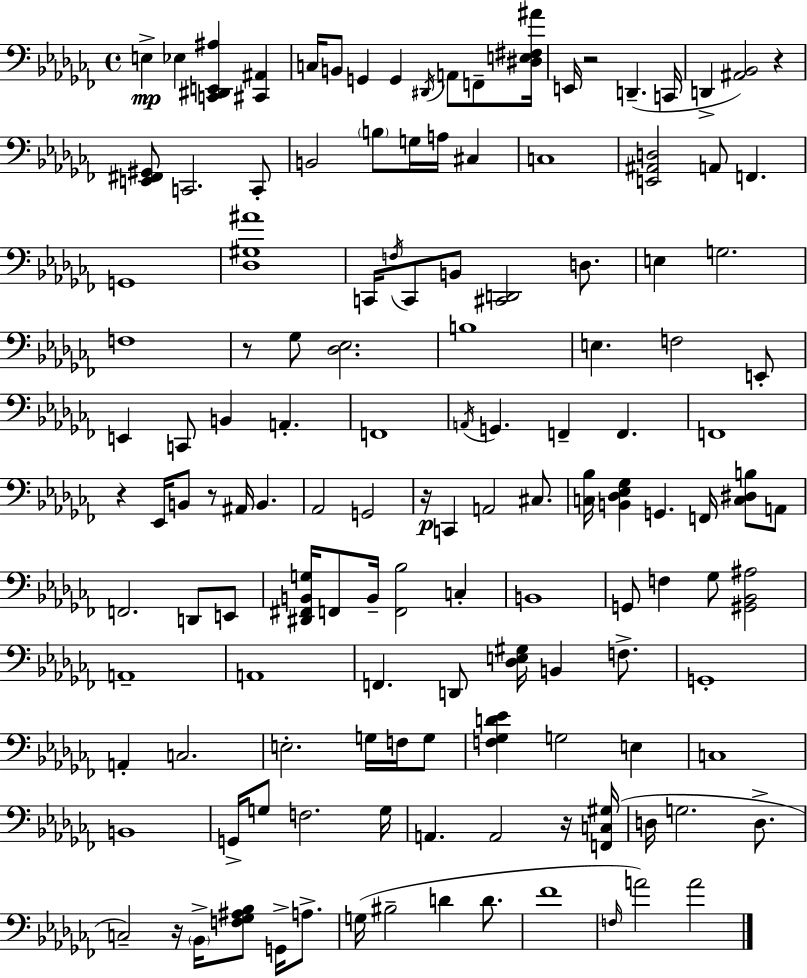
X:1
T:
M:C
L:1/8
K:Abm clef=bass
!mp!!accent!=E,2 _E,2 [=C,,^D,,=E,,^A,]2 [^C,,^A,,]2 | =C,/2 =B,, =G,,2 =G,,2 {/^D,,/2} =A,, !tenuto!=F,, [^D,=E,^F,^A]/2 | =E,,/2 z4 (!tenuto!=D,,3 =C,,/2 | !accent!=D,,2 [^A,,B,,]4) z2 |
[=E,,^F,,^G,,] =C,,6 .=C,, | =B,,4 =B, =G,/2 =A,/2 ^C,2 | =C,8 | [=E,,^A,,=D,]4 =A,, =F,,3 |
=G,,8 | [D,^G,^A]8 | =C,,/2 {/=F,/2} =C,, =B,, [^C,,=D,,]4 =D,3/2 | =E,2 =G,6 |
=F,8 | z G, [D,E,]6 | =B,8 | =E,3 =F,4 .=E,, |
=E,,2 =C,, =B,,2 .=A,,3 | =F,,8 | {/=A,,/2} =G,,3 !tenuto!=F,,2 =F,,3 | =F,,8 |
z2 E,,/2 =B,, z ^A,,/2 =B,,3 | A,,4 =G,,4 | !p!z/2 =C,,2 =A,,4 ^C,3/2 | [=C,B,]/2 [=B,,D,E,G,]2 =G,,3 =F,,/2 [=C,^D,=B,] =A,, |
=F,,6 =D,, =E,, | [^D,,^F,,=B,,=G,]/2 =F,, !tenuto!=B,,/2 [=F,,_B,]4 .=C,2 | =B,,8 | =G,, =F,2 _G, [^G,,B,,^A,]4 |
!tenuto!=A,,8 | =A,,8 | =F,,3 =D,, [_D,=E,^G,]/2 =B,,2 !accent!=F,3/2 | .=G,,8 |
.=A,,2 =C,6 | .=E,6 =G,/2 =F,/2 =G, | [=F,G,=DE]2 =G,4 =E,2 | =C,8 |
=B,,8 | !accent!=G,,/2 =G, =F,6 =G,/2 | =A,,3 =A,,4 z/2 ([=F,,=C,^G,]/2 | =D,/2 =G,6 !accent!=D,3/2 |
!tenuto!=C,4) z/2 !accent!B,,/2 [=F,G,^A,B,] !accent!=G,,/2 !accent!=A,3/2 | (=G,/2 !tenuto!^B,4 =D2 =D3/2 | F8 | {=F,/2} =A4) =A4 |]